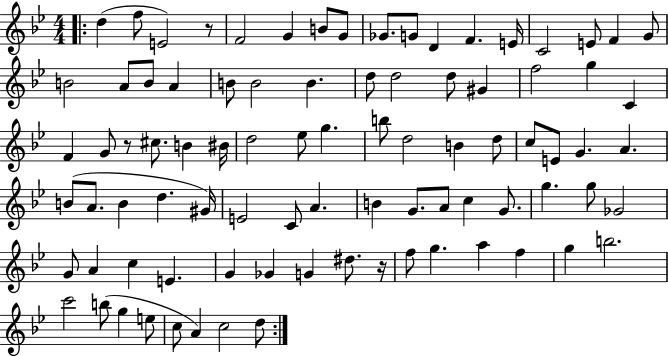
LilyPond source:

{
  \clef treble
  \numericTimeSignature
  \time 4/4
  \key bes \major
  \repeat volta 2 { \bar ".|:" d''4( f''8 e'2) r8 | f'2 g'4 b'8 g'8 | ges'8. g'8 d'4 f'4. e'16 | c'2 e'8 f'4 g'8 | \break b'2 a'8 b'8 a'4 | b'8 b'2 b'4. | d''8 d''2 d''8 gis'4 | f''2 g''4 c'4 | \break f'4 g'8 r8 cis''8. b'4 bis'16 | d''2 ees''8 g''4. | b''8 d''2 b'4 d''8 | c''8 e'8 g'4. a'4. | \break b'8( a'8. b'4 d''4. gis'16) | e'2 c'8 a'4. | b'4 g'8. a'8 c''4 g'8. | g''4. g''8 ges'2 | \break g'8 a'4 c''4 e'4. | g'4 ges'4 g'4 dis''8. r16 | f''8 g''4. a''4 f''4 | g''4 b''2. | \break c'''2 b''8( g''4 e''8 | c''8 a'4) c''2 d''8 | }
}